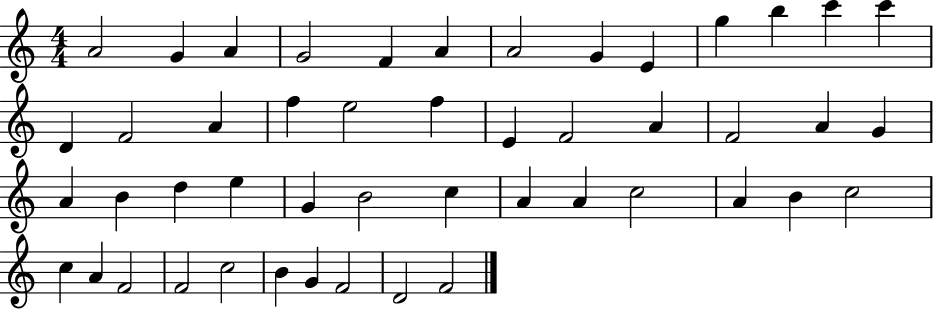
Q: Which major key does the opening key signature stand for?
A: C major